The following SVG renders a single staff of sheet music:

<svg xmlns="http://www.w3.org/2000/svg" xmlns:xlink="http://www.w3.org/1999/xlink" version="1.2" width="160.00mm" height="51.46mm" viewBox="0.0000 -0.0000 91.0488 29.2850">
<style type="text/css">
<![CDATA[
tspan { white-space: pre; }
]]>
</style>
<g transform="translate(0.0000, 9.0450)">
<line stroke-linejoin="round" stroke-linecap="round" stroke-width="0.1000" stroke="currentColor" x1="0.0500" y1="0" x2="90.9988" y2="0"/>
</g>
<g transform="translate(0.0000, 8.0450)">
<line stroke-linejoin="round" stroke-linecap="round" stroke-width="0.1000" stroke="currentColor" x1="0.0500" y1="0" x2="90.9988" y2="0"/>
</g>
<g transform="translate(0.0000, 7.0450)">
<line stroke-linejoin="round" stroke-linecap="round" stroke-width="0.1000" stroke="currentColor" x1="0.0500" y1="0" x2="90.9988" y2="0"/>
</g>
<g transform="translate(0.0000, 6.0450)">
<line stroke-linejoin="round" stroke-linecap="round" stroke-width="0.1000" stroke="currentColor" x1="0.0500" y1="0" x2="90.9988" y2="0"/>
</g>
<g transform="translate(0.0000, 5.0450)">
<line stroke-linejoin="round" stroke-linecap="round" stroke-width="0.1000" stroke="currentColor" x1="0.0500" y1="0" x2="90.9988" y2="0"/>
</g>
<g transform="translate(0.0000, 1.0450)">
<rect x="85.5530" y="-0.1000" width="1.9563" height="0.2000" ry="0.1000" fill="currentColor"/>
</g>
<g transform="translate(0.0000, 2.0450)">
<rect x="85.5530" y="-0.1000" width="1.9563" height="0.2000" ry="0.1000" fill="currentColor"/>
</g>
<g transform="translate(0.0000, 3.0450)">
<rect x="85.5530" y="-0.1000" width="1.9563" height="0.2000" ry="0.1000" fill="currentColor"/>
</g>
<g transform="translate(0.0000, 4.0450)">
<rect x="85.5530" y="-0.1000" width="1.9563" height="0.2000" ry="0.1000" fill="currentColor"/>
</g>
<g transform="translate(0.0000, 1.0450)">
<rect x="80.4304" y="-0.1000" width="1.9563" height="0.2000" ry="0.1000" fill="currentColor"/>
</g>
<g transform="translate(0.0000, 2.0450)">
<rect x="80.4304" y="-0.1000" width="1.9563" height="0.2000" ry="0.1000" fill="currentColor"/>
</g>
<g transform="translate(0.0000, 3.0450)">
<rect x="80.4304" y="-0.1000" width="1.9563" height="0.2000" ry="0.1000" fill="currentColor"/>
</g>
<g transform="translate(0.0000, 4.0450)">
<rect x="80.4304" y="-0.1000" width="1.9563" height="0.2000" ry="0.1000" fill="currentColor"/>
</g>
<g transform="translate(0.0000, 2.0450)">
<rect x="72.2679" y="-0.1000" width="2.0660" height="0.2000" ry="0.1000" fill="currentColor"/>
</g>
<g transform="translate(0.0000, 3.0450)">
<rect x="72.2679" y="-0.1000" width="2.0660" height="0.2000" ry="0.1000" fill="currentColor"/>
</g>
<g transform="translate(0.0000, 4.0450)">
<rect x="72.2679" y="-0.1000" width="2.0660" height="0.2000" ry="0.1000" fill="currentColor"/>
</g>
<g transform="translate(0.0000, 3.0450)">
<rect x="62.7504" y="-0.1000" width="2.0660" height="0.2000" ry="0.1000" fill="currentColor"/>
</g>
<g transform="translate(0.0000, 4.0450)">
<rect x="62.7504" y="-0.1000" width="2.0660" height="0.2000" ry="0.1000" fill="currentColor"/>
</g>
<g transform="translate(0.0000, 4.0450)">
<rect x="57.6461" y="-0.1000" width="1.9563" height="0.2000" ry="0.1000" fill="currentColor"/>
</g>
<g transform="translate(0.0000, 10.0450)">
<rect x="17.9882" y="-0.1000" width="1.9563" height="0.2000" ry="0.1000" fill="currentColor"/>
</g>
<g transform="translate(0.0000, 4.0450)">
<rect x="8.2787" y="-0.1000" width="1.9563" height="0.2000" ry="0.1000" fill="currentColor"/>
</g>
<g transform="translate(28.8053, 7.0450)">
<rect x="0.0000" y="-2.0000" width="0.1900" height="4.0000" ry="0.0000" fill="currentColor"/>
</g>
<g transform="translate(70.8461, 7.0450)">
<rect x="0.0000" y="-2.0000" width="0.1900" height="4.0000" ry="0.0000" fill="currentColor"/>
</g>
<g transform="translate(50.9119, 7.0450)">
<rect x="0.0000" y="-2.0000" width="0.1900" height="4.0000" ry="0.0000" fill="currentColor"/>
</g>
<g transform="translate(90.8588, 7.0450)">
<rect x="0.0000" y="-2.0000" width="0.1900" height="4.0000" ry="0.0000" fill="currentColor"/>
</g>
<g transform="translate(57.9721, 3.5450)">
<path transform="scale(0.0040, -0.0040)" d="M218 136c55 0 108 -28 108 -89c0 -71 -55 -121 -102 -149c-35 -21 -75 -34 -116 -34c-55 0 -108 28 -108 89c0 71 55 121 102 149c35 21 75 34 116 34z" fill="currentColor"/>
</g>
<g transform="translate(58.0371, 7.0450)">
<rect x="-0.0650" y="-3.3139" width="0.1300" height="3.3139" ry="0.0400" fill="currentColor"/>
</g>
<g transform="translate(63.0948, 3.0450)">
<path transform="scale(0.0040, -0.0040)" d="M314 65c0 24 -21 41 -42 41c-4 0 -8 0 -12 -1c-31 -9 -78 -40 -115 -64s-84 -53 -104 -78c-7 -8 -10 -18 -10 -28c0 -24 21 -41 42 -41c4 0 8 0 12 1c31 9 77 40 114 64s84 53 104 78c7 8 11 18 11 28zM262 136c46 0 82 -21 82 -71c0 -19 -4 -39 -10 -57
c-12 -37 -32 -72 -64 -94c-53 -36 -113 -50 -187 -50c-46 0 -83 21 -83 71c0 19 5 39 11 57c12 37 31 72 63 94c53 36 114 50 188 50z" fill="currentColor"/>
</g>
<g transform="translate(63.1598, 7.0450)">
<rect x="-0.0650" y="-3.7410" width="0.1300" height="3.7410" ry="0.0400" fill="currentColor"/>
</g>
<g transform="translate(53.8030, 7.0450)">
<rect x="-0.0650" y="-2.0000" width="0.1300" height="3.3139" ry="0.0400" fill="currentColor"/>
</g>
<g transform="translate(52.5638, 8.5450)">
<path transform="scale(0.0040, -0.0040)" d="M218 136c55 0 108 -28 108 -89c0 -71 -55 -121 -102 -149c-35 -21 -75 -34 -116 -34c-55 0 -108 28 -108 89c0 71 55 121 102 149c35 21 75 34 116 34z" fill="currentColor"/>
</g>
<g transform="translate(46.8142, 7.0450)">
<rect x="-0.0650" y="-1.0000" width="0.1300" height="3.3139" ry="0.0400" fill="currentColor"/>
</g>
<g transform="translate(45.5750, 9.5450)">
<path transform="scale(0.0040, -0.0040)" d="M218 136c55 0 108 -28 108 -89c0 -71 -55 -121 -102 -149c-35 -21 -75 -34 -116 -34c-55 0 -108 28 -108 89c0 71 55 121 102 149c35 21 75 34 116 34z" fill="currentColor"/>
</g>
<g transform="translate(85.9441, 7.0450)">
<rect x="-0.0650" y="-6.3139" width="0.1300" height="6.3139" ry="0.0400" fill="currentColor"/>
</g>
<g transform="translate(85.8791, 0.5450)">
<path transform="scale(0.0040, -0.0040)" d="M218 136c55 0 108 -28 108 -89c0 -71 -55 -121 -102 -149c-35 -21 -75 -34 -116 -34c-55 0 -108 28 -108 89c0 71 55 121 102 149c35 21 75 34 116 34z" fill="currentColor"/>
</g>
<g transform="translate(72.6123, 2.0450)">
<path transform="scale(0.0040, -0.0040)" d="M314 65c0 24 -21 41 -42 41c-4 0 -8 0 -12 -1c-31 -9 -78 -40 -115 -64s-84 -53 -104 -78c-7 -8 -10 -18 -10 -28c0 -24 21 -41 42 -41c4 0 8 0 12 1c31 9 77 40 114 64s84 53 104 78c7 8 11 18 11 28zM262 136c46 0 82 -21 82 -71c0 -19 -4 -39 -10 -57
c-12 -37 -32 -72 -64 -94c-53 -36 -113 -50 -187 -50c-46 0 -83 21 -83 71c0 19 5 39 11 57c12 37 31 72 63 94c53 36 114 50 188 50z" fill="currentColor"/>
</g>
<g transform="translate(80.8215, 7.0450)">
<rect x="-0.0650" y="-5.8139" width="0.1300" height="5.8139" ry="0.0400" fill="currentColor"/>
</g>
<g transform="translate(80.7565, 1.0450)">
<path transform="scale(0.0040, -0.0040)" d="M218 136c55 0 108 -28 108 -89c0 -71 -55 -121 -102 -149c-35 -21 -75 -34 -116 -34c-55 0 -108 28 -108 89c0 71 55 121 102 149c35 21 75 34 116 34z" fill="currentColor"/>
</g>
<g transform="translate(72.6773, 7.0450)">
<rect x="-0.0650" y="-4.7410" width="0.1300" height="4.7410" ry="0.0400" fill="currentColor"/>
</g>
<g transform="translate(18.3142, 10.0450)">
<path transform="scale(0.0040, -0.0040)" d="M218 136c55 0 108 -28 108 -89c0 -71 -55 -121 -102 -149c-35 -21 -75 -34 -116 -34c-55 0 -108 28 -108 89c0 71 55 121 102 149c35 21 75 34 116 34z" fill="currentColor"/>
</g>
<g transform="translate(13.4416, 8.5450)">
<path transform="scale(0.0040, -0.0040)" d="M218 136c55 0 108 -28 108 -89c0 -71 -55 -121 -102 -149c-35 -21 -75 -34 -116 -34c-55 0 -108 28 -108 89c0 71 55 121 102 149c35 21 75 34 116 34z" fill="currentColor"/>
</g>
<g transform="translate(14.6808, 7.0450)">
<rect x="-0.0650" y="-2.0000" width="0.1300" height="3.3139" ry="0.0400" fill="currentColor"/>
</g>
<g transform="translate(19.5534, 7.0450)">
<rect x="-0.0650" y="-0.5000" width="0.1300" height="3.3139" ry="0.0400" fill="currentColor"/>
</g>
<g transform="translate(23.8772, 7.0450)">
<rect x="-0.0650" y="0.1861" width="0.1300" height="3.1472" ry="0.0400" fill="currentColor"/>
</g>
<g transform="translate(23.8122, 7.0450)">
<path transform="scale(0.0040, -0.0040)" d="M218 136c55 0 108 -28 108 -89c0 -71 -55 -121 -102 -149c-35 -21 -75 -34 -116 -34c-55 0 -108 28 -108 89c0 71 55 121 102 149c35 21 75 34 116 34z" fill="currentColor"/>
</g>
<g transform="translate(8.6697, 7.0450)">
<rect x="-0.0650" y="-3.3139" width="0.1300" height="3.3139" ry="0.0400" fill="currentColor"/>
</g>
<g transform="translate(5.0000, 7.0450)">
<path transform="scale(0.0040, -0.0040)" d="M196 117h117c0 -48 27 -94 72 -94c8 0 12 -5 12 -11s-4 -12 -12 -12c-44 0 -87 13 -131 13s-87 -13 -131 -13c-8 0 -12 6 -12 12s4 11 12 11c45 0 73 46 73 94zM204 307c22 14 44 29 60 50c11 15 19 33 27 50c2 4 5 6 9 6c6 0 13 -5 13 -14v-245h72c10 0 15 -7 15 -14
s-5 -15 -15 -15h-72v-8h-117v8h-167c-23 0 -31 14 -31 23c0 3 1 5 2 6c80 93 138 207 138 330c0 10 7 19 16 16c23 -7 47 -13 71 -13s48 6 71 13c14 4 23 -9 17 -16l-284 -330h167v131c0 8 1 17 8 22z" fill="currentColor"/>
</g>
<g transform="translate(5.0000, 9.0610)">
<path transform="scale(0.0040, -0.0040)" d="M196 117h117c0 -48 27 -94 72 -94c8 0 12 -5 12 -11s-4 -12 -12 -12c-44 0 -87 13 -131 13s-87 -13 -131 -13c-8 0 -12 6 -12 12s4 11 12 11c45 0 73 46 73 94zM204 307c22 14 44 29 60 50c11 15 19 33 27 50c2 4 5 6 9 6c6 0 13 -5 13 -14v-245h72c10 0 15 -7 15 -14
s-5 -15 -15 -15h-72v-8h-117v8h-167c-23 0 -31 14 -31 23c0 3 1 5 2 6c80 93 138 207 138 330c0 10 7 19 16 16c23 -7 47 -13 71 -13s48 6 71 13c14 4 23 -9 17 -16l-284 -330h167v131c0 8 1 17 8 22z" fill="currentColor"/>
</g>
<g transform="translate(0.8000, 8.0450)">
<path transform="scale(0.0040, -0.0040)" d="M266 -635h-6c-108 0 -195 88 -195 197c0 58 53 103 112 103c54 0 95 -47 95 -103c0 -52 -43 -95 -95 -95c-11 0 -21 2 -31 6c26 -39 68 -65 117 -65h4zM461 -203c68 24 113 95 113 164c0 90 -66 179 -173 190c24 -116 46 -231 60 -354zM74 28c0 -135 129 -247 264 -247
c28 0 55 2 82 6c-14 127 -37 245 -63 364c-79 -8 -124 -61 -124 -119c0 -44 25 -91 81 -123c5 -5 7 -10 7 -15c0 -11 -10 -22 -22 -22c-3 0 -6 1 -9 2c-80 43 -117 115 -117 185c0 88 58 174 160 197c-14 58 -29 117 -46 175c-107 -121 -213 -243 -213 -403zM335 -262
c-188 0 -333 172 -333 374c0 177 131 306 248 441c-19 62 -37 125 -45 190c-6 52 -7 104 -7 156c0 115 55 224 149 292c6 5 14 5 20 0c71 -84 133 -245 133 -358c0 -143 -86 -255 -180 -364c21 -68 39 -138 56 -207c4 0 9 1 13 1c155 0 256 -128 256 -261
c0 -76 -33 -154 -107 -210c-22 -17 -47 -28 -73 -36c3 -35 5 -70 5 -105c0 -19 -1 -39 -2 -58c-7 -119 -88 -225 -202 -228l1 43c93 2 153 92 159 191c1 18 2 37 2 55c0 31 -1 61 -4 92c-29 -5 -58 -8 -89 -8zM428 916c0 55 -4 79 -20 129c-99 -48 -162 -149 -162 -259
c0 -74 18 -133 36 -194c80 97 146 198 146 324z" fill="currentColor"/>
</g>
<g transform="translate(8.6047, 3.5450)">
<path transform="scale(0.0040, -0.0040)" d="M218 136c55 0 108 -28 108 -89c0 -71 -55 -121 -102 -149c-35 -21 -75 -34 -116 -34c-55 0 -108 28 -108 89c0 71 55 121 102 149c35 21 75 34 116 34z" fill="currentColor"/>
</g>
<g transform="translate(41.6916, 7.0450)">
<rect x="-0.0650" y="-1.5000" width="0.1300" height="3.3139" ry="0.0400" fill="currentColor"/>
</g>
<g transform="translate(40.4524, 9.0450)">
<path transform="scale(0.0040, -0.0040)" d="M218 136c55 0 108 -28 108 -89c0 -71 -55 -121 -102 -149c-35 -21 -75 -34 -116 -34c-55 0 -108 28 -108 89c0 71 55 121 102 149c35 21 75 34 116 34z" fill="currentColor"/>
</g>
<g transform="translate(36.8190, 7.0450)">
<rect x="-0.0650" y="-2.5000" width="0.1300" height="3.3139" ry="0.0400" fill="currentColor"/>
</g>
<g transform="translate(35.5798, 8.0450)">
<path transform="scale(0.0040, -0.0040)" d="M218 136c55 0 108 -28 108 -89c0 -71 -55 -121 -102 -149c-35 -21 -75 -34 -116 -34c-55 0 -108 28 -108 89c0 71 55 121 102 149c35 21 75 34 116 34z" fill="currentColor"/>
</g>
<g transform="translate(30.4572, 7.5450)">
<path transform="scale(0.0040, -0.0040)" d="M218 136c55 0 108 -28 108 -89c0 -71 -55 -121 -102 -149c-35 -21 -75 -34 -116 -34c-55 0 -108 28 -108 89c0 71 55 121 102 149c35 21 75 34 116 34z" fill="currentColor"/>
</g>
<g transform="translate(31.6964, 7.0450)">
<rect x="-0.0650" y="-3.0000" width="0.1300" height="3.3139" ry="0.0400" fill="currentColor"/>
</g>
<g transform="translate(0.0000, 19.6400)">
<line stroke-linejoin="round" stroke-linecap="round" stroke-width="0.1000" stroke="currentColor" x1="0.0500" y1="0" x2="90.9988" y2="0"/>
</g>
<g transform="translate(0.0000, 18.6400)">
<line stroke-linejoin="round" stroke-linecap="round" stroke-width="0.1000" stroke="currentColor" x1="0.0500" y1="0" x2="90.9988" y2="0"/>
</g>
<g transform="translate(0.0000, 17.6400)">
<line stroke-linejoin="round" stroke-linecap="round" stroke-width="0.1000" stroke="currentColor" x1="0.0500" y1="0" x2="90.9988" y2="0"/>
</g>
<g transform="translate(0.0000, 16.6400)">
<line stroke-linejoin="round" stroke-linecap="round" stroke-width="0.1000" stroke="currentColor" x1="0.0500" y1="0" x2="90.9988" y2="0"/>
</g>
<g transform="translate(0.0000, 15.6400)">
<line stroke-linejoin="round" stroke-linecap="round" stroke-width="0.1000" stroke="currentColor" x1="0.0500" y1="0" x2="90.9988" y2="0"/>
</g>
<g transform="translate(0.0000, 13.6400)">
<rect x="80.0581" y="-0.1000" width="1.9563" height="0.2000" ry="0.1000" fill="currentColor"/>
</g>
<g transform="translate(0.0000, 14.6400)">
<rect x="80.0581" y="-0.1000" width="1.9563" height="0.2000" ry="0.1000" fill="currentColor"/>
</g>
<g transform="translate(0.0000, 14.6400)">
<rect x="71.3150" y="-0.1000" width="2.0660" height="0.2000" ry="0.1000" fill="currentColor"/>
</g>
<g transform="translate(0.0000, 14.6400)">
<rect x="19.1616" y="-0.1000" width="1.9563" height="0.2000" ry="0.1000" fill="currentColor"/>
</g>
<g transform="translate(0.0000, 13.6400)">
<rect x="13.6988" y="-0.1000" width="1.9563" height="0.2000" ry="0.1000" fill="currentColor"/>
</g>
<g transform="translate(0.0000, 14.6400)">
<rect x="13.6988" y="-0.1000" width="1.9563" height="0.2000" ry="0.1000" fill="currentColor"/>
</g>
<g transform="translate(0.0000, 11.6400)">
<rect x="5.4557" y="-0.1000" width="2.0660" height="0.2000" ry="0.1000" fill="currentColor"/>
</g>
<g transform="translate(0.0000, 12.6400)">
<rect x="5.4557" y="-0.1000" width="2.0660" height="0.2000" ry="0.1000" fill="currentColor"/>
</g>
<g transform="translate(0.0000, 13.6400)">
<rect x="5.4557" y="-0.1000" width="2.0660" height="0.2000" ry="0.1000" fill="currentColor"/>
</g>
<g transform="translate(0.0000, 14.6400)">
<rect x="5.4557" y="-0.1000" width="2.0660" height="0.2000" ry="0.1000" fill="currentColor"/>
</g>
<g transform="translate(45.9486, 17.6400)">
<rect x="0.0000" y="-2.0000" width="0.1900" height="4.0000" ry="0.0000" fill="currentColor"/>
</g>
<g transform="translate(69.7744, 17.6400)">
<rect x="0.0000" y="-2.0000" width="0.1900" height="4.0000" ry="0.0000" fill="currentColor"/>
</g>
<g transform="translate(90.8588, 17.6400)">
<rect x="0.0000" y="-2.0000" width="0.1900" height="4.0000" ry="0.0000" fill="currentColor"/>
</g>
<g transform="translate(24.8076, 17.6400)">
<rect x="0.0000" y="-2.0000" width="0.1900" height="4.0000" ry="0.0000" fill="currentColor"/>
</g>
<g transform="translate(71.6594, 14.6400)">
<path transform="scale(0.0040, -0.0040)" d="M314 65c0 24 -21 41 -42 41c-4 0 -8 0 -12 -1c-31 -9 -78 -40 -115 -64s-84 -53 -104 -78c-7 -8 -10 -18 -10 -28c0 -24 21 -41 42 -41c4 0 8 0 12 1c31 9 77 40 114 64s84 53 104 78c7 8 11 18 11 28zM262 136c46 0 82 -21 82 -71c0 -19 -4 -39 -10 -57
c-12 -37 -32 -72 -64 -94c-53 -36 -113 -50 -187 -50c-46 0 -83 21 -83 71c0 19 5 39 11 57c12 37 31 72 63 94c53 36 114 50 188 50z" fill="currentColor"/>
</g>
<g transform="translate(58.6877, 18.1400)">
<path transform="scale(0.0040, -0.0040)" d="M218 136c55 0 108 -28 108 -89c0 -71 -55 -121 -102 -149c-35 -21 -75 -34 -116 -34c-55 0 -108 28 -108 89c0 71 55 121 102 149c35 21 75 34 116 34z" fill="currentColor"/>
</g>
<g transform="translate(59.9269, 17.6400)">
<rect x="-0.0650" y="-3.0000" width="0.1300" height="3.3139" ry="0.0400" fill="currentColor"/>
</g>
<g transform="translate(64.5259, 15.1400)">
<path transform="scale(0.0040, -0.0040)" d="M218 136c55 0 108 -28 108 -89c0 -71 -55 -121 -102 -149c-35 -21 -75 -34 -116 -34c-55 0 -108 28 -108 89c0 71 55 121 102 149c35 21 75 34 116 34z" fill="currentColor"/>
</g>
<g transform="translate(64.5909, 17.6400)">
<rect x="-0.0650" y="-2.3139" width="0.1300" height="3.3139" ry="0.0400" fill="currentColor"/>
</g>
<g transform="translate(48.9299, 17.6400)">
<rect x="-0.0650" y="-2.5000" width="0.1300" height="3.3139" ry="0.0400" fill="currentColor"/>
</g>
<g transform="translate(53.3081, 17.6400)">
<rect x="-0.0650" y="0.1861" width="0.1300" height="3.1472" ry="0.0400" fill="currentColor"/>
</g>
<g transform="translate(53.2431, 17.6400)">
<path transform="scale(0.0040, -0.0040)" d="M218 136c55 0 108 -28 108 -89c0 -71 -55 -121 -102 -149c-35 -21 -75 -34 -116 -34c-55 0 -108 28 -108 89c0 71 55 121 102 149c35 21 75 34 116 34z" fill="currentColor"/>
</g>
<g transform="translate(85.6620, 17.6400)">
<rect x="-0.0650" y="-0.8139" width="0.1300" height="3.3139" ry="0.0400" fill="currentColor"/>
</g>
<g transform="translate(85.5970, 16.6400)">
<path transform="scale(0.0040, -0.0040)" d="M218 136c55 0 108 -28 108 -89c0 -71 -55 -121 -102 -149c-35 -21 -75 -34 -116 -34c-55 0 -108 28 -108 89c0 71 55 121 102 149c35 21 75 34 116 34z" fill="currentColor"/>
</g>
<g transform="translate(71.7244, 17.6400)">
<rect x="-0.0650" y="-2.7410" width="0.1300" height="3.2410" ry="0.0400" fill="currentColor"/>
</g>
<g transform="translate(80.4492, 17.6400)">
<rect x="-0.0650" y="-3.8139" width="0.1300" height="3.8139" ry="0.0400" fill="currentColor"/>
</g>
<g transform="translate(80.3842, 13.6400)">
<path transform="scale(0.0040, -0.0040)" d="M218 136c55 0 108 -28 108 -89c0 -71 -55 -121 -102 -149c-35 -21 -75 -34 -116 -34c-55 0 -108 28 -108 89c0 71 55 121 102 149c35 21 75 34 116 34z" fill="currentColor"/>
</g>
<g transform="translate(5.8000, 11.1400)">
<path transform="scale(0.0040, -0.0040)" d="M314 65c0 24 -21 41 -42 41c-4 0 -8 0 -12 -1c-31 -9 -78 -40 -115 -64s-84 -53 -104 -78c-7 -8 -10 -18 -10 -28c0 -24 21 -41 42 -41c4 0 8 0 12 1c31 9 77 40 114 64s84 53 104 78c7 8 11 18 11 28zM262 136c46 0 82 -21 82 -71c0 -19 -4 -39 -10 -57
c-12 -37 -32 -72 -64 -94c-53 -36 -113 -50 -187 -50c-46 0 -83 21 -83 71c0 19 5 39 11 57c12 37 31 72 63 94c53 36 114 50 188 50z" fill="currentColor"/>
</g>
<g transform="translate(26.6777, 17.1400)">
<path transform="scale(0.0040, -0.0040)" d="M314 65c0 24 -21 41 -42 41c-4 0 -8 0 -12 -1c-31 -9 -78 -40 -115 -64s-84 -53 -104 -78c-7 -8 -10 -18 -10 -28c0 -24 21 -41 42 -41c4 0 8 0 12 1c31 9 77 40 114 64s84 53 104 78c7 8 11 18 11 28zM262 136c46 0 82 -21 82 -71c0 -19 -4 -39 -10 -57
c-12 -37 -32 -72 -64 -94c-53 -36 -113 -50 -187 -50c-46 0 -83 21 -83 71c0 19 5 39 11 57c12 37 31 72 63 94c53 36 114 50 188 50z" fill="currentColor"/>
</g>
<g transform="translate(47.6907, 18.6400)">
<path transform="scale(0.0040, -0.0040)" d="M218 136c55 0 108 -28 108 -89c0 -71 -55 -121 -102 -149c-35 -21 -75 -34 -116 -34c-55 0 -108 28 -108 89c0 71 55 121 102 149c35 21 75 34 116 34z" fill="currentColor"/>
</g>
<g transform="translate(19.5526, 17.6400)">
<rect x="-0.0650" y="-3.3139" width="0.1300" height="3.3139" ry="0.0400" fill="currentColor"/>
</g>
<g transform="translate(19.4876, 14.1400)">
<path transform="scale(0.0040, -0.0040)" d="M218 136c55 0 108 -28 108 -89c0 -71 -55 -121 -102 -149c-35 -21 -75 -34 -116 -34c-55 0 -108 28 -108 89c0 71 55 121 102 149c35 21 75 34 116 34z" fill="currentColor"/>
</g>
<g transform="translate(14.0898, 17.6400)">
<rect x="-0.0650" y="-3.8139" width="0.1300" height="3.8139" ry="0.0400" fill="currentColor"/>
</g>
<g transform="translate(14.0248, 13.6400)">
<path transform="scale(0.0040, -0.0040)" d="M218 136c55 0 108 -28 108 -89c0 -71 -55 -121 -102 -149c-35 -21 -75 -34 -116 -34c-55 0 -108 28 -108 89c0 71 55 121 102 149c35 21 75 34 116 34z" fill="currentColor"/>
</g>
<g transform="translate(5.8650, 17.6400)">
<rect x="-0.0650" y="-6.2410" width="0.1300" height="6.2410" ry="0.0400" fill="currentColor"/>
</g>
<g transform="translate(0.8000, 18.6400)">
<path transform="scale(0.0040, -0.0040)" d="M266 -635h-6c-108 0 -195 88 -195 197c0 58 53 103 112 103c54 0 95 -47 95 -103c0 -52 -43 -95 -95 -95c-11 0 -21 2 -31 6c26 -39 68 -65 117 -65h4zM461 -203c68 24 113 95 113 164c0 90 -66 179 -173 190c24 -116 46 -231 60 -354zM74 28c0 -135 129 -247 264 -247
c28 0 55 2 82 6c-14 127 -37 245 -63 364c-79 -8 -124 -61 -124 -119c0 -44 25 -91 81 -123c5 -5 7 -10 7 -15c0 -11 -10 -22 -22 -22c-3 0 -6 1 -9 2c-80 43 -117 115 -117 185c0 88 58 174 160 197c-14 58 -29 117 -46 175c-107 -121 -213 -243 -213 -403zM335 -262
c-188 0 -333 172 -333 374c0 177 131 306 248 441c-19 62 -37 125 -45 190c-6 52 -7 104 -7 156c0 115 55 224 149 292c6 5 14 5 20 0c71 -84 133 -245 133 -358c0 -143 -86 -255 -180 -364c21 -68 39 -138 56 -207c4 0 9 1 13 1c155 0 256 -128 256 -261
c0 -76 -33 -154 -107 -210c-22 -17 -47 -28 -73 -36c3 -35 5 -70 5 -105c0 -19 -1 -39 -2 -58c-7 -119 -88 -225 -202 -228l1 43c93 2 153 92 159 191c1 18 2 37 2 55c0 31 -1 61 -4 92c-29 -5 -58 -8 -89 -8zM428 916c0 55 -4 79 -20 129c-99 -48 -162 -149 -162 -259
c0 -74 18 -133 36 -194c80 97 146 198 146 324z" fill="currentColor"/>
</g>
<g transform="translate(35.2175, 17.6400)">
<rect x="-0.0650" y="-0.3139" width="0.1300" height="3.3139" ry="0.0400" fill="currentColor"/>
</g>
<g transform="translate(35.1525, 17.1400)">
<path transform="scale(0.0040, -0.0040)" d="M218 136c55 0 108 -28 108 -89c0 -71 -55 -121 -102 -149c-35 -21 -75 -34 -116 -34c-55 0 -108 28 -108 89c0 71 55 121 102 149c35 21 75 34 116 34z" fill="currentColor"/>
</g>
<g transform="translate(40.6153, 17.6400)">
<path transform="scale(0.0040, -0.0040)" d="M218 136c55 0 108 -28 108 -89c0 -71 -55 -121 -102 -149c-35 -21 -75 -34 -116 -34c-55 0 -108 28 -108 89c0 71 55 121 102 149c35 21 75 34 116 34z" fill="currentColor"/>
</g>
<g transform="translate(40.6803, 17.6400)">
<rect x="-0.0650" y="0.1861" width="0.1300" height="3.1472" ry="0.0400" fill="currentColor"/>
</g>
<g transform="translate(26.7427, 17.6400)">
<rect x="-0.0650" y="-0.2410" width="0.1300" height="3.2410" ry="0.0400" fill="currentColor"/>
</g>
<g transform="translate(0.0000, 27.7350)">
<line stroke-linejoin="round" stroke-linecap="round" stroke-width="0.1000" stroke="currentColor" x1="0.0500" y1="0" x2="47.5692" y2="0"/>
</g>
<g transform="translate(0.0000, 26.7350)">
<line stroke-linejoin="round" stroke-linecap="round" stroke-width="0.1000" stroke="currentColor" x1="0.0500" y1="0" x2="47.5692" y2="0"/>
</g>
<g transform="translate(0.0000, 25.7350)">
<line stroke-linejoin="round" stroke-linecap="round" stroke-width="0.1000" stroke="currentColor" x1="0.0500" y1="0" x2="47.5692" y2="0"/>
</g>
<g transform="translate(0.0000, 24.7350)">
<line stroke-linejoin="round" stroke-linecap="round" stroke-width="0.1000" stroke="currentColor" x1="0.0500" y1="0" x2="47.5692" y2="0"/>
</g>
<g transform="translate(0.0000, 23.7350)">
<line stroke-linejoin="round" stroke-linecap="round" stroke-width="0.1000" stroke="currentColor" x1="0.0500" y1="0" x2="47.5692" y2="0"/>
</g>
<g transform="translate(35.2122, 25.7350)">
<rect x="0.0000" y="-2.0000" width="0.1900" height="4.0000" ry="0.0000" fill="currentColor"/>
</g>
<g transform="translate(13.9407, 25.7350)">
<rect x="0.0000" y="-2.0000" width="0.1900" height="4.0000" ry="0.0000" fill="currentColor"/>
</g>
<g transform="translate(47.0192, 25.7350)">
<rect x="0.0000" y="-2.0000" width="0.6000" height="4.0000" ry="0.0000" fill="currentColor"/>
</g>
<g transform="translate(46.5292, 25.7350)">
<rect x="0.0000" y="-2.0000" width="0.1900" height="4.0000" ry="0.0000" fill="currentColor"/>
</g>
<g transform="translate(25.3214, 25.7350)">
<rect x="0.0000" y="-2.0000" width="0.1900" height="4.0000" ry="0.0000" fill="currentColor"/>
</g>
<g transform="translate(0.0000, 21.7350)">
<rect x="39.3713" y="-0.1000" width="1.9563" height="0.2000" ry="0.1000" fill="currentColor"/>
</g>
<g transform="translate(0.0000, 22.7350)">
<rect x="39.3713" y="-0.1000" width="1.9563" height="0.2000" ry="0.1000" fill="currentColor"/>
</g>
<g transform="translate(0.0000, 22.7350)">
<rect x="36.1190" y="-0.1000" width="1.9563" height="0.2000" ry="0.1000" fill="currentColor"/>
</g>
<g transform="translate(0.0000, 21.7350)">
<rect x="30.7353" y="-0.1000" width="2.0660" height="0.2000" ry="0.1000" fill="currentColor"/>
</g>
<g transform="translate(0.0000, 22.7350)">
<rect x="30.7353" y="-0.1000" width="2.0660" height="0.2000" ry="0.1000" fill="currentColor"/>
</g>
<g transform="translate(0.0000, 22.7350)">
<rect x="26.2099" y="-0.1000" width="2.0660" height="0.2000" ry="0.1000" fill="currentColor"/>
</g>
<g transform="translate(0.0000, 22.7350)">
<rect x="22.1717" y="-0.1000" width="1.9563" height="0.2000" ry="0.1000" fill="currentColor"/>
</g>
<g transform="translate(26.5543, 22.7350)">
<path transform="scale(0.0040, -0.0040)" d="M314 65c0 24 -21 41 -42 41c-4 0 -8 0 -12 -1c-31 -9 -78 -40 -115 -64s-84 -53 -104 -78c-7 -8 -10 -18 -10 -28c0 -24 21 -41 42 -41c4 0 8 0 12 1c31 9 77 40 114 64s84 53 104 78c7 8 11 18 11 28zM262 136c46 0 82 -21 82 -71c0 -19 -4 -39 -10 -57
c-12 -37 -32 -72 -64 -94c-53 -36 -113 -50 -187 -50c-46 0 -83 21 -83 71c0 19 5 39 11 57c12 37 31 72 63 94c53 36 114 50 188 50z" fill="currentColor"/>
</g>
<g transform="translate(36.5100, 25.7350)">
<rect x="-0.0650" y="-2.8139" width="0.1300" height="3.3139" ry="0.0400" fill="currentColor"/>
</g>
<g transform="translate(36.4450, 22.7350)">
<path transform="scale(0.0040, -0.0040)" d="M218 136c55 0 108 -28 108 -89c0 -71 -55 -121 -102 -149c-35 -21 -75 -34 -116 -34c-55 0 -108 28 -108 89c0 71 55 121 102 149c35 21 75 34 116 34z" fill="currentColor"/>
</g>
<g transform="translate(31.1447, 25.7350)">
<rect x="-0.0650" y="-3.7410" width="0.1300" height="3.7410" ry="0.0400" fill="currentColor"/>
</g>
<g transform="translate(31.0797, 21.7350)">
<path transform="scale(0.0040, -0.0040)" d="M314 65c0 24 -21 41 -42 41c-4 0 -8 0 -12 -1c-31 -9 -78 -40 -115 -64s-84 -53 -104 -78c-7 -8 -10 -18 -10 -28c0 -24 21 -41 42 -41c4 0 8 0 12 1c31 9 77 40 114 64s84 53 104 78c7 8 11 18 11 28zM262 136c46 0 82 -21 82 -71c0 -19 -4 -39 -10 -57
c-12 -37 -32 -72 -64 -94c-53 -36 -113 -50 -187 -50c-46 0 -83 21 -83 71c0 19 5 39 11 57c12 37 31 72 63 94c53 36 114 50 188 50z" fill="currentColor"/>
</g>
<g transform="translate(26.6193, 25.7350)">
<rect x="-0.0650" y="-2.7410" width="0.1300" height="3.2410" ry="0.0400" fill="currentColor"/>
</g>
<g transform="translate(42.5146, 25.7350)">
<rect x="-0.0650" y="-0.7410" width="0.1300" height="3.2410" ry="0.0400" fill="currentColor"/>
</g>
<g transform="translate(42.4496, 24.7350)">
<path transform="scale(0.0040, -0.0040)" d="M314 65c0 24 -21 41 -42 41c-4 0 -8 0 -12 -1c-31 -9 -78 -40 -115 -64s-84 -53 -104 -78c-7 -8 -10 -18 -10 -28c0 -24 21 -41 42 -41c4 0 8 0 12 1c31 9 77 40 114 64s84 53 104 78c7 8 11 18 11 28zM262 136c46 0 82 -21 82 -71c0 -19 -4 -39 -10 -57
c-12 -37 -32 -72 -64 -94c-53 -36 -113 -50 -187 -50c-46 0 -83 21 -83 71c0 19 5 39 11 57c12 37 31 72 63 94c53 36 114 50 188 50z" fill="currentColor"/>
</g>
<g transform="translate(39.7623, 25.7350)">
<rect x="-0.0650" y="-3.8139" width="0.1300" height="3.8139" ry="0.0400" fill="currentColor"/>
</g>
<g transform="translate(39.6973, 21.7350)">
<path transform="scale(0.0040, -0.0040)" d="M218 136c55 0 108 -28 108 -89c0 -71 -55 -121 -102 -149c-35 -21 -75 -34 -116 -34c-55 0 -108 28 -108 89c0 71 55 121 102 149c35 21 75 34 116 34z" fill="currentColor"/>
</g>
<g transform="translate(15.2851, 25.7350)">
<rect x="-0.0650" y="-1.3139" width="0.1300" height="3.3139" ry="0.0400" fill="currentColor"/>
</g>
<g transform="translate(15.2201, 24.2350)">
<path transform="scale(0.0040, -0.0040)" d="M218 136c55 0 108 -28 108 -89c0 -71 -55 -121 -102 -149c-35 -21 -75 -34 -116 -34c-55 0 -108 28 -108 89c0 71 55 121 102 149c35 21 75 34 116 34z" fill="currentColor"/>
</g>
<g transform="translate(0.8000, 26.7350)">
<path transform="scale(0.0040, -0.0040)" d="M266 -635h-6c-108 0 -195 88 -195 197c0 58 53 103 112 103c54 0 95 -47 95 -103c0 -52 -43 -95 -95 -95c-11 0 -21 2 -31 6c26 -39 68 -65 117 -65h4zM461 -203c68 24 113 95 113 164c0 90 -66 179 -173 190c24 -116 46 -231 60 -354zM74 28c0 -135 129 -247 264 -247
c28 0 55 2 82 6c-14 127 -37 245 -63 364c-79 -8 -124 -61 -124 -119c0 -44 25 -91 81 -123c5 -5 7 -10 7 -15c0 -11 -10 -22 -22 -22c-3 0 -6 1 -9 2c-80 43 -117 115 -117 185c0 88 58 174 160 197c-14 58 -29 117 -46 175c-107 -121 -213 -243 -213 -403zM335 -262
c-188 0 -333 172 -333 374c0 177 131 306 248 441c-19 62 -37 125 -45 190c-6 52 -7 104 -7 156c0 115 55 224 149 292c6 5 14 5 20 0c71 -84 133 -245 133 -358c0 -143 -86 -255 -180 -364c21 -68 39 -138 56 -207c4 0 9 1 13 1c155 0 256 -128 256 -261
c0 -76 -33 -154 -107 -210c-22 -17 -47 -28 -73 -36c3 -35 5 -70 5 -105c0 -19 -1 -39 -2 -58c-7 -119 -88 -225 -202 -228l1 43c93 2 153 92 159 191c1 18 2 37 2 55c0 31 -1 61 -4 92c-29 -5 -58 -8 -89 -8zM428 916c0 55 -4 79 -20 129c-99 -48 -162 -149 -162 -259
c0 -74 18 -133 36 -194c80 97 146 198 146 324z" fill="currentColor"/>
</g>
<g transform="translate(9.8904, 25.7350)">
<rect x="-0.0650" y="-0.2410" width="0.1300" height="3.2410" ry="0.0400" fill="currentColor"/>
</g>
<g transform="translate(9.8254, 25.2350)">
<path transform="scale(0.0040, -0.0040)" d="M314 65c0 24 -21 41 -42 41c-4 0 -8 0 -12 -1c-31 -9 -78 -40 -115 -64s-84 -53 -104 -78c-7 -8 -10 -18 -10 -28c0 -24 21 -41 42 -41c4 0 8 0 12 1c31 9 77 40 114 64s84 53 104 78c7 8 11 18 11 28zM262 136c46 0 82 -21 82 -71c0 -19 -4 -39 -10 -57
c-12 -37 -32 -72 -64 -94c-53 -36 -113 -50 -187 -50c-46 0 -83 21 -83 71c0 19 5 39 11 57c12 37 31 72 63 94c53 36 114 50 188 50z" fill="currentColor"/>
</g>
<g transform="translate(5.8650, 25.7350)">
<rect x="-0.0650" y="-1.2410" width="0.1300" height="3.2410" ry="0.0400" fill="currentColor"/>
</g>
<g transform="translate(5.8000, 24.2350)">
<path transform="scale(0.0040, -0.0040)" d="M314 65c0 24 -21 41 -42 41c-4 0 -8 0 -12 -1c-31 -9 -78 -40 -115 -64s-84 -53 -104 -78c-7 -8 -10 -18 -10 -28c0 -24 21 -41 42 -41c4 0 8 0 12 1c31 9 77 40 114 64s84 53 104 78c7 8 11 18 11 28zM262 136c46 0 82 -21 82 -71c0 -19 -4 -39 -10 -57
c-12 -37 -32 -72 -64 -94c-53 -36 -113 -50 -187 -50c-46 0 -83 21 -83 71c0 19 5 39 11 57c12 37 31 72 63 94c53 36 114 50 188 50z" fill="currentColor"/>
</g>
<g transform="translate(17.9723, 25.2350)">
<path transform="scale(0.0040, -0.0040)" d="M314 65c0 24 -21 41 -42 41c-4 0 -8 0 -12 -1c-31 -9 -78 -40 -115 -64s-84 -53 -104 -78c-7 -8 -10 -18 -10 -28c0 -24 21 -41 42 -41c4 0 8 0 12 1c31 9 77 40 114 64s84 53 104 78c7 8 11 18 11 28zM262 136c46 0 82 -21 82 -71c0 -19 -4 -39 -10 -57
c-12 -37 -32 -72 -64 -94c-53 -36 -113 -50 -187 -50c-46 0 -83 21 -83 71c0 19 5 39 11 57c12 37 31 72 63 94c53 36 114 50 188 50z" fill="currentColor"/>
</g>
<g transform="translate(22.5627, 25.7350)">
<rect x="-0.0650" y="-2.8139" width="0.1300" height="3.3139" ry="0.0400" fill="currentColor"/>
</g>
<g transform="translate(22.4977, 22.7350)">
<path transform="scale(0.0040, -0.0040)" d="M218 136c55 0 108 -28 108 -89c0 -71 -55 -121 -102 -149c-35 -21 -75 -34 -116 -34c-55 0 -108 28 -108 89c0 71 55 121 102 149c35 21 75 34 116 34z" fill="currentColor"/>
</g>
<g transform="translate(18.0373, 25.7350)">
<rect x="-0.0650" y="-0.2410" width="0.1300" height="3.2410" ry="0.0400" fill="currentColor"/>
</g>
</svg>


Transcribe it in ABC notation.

X:1
T:
M:4/4
L:1/8
K:C
b2 F2 C2 B2 | A2 G2 E2 D2 | F2 b2 c'4 | e'4 g'2 a'2 |
a'4 c'2 b2 | c4 c2 B2 | G2 B2 A2 g2 | a4 c'2 d2 |
e4 c4 | e2 c4 a2 | a4 c'4 | a2 c'2 d4 |]